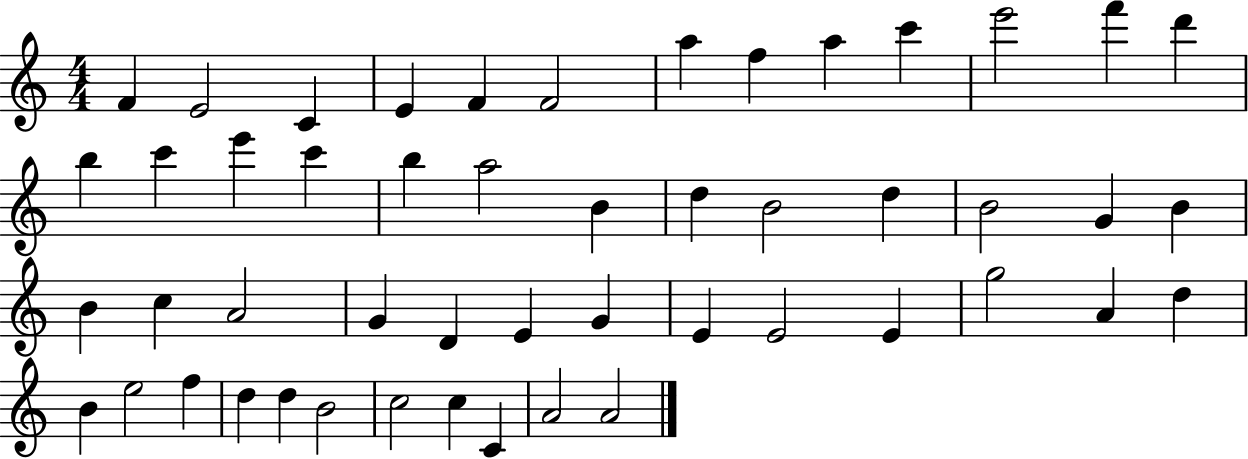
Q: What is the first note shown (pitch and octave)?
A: F4